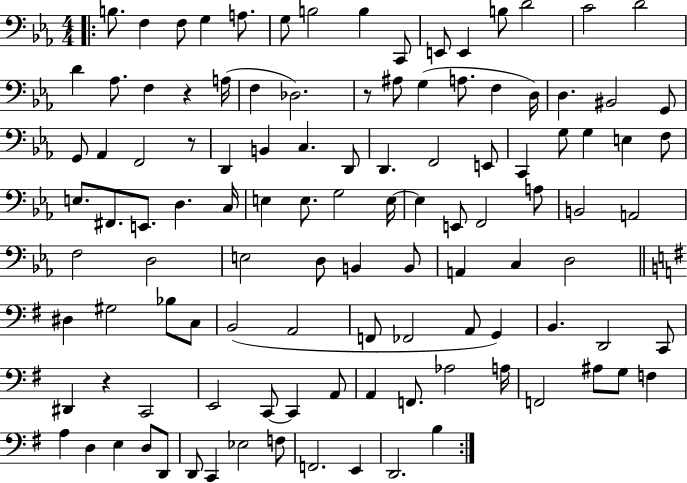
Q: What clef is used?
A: bass